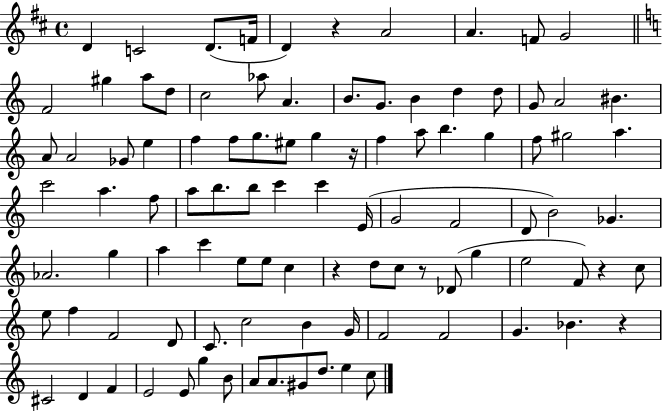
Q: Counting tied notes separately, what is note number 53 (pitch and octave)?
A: B4